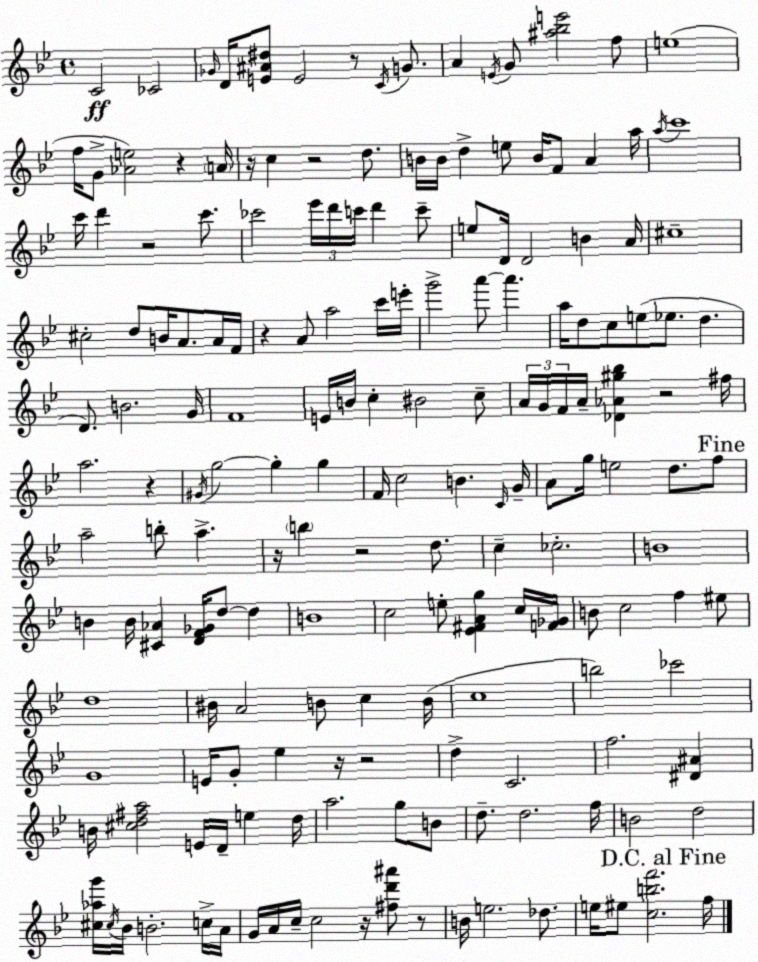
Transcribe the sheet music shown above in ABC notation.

X:1
T:
M:C
L:1/8
K:Gm
!ff!C4 _C4 | {_G/2} D/2 [=E^A^d] =E4 z {/C/2} =G3/2 | A2 {/=E/2} G [^ab=e']4 f | (=e8 |
f/2 !accent!G [_A=e]4) z2 =A/2 | z/2 c2 z4 d3/2 | =B/2 =B/2 !accent!d2 =e =B/2 F A2 a/2 | {/a/2} c'8 |
c'/2 d'2 z4 c'3/2 | _c'4 (3e'/2 d'/2 =c'/2 d'2 !tenuto!=c' | =e D/2 D4 =B2 A/2 | !tenuto!^c8 |
.^c4 d =B/2 A3/2 A/2 F/2 | z2 A a4 c'/2 .=e'/2 | !accent!g'4 a'- a'3 | a/2 d c (=e _e3/2 d3 |
D3/2) =B6 G/2 | F8 | =E/2 =B/2 .c2 ^B4 !tenuto!c | (3A/2 G/2 F/2 !tenuto!A/2 [_D_A^gb]2 z4 ^f/2 |
a6 z2 | {/^G/2} =g4- .=g2 =g2 | F/2 c4 =B3 {C/2} !tenuto!G/2 | A g/2 =e4 d3/2 f "^Fine"|
!tenuto!a4 .=b !accent!a3 | z/2 =b2 z4 d3/2 | !tenuto!c2 ._c6 | =B8 |
=B2 =B/2 [^C_A]2 [DF_G]/2 d- d2 | =B8 | c4 .=e [_E^FAg]2 c/2 [=F_G]/2 | =B c4 f2 ^e |
d8 | ^B/2 A4 =B c2 (=B/2 | c8 | =b4) _c'4 |
G8 | =E/2 .G _e2 z/2 z4 | !accent!d2 C6 | f6 [^D^A]2 |
=B/2 [^cd^fa]4 =E/2 !tenuto!D/2 =e2 d/2 | a6 g =B | !tenuto!d3/2 d6 f/2 | =B4 d4 |
[^c_ag']/2 {/^c/2} B/2 .=B6 !accent!=c/2 =A/2 | G/2 A/2 !tenuto!c/2 c4 z/2 [^fd'^a'] z | =B/2 =e6 _d3/2 | =e/2 ^e [c=bf']6 f/2 "^D.C. al Fine"|]